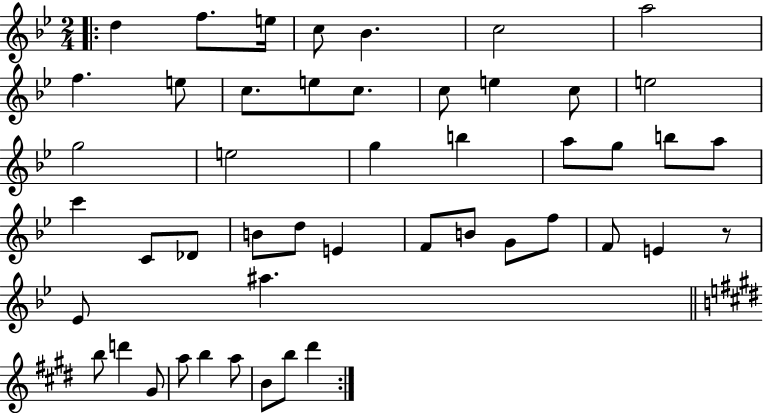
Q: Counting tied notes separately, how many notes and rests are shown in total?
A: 48